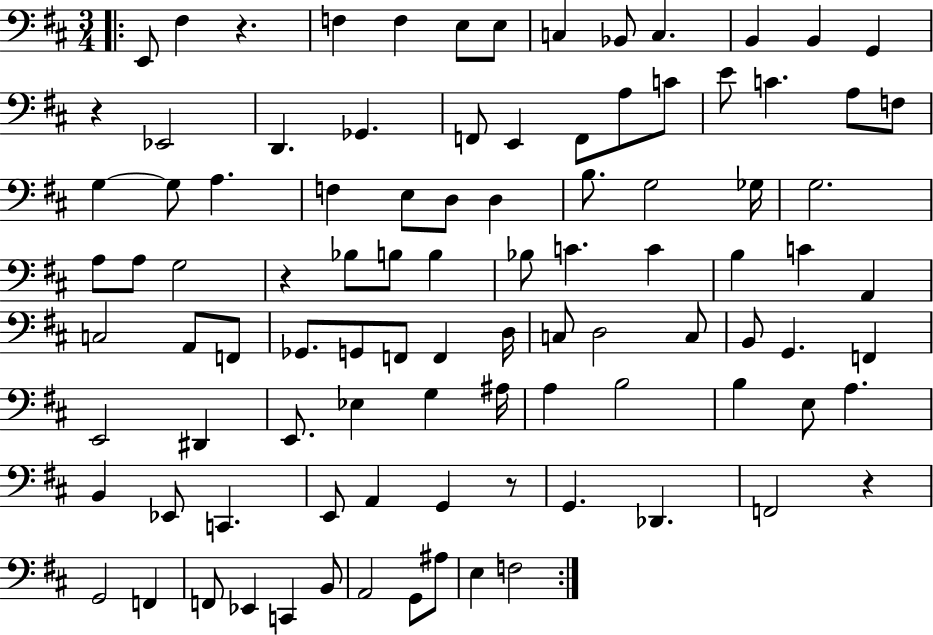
E2/e F#3/q R/q. F3/q F3/q E3/e E3/e C3/q Bb2/e C3/q. B2/q B2/q G2/q R/q Eb2/h D2/q. Gb2/q. F2/e E2/q F2/e A3/e C4/e E4/e C4/q. A3/e F3/e G3/q G3/e A3/q. F3/q E3/e D3/e D3/q B3/e. G3/h Gb3/s G3/h. A3/e A3/e G3/h R/q Bb3/e B3/e B3/q Bb3/e C4/q. C4/q B3/q C4/q A2/q C3/h A2/e F2/e Gb2/e. G2/e F2/e F2/q D3/s C3/e D3/h C3/e B2/e G2/q. F2/q E2/h D#2/q E2/e. Eb3/q G3/q A#3/s A3/q B3/h B3/q E3/e A3/q. B2/q Eb2/e C2/q. E2/e A2/q G2/q R/e G2/q. Db2/q. F2/h R/q G2/h F2/q F2/e Eb2/q C2/q B2/e A2/h G2/e A#3/e E3/q F3/h